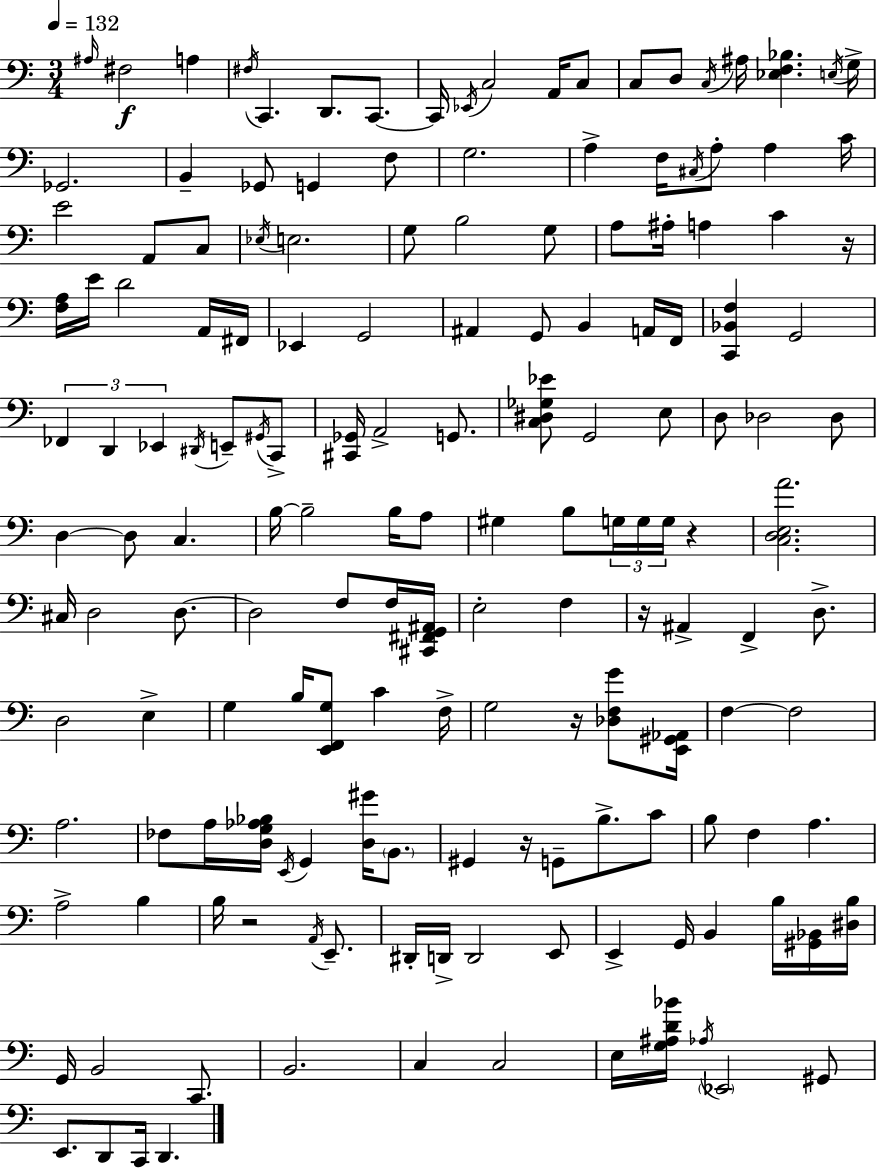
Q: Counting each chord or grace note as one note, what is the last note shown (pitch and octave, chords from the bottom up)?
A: D2